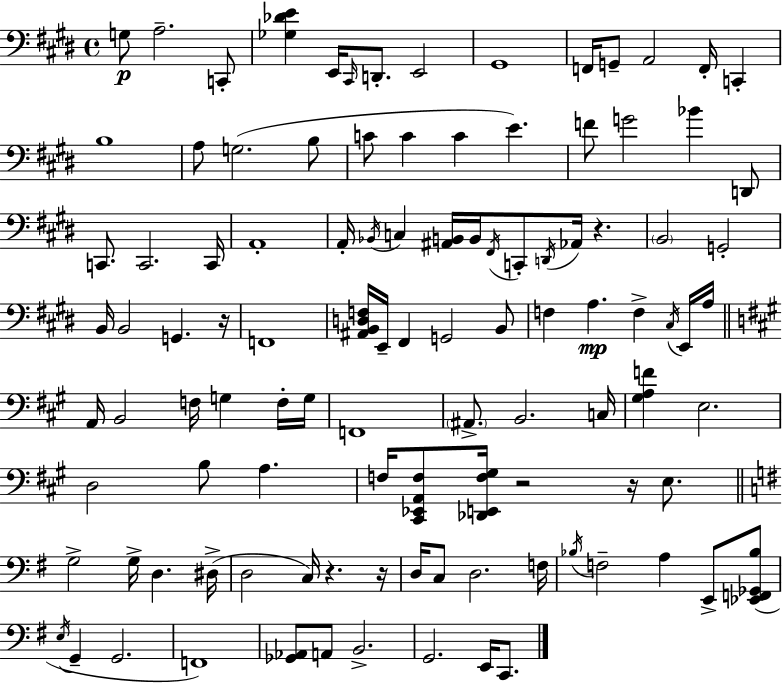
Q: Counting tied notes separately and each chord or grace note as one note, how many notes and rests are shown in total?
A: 106